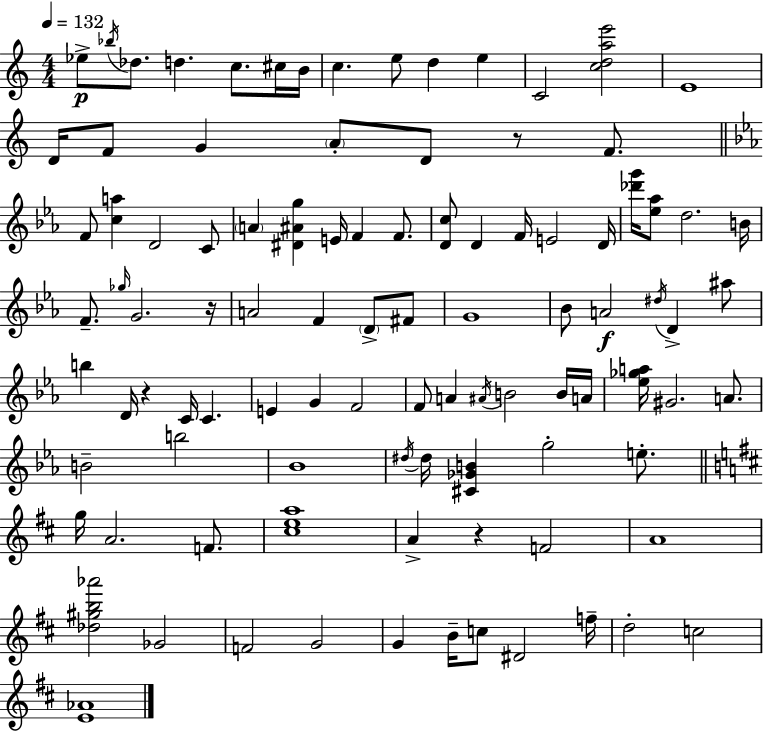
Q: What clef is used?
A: treble